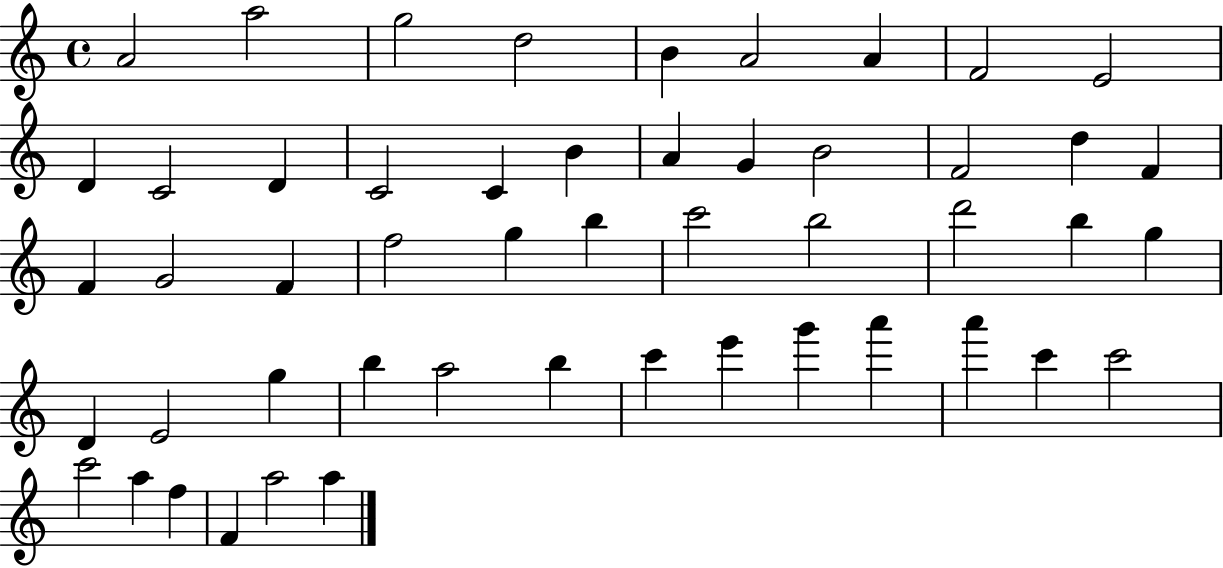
X:1
T:
M:C
L:1/8
K:C
A4 a4 | g4 d4 | B2 A4 A2 | F4 E4 |
D2 C4 D2 | C4 C2 B2 | A2 G2 B4 | F4 d2 F2 |
F2 G4 F2 | f4 g2 b2 | c'4 b4 | d'4 b2 g2 |
D2 E4 g2 | b2 a4 b2 | c'2 e'2 g'2 a'2 | a'2 c'2 c'4 |
c'4 a2 f2 | F2 a4 a2 |]